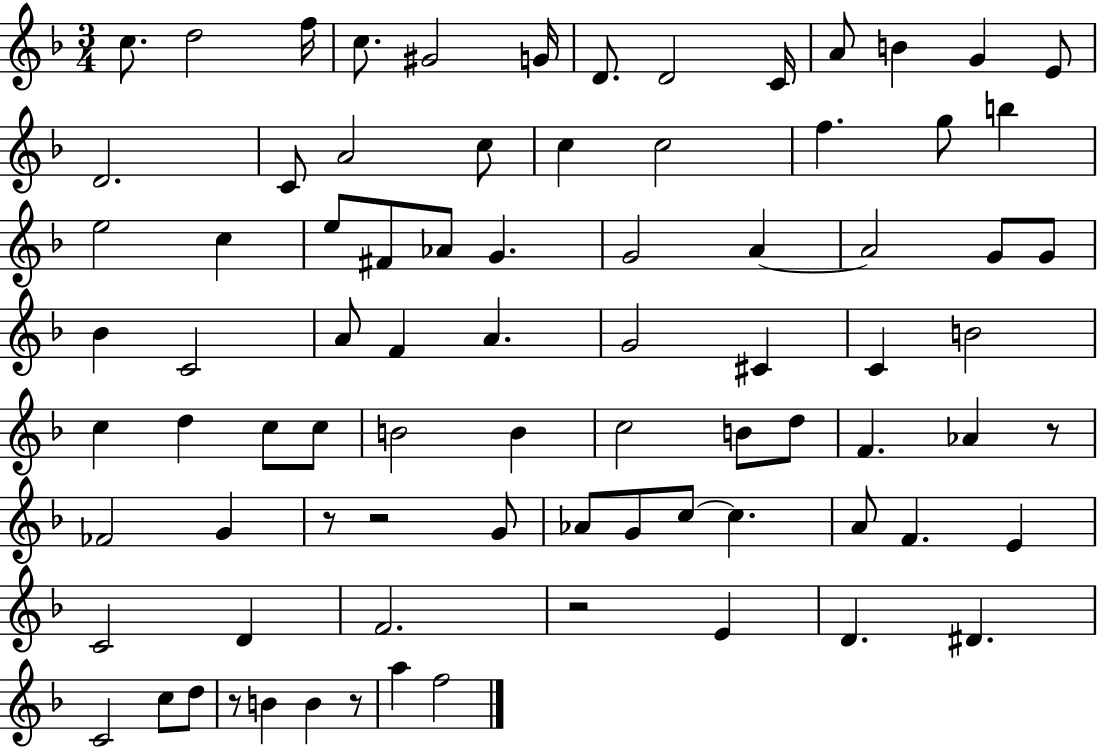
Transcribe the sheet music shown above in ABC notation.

X:1
T:
M:3/4
L:1/8
K:F
c3/2 d4 f/2 | c3/2 ^G4 =G/2 | D3/2 D4 C/2 | A =B2 G2 E |
D6 | C A4 c | c2 c4 | f3 g =b2 |
e4 c2 | e ^F _A G3 | G4 A2- | A4 G G |
B2 C4 | A F2 A3 | G4 ^C2 | C2 =B4 |
c2 d2 c c | =B4 =B2 | c4 =B d | F3 _A2 z |
_F4 G2 | z z4 G | _A G c- c3 | A F3 E2 |
C4 D2 | F6 | z4 E2 | D3 ^D3 |
C4 c d | z =B2 =B2 z | a2 f4 |]